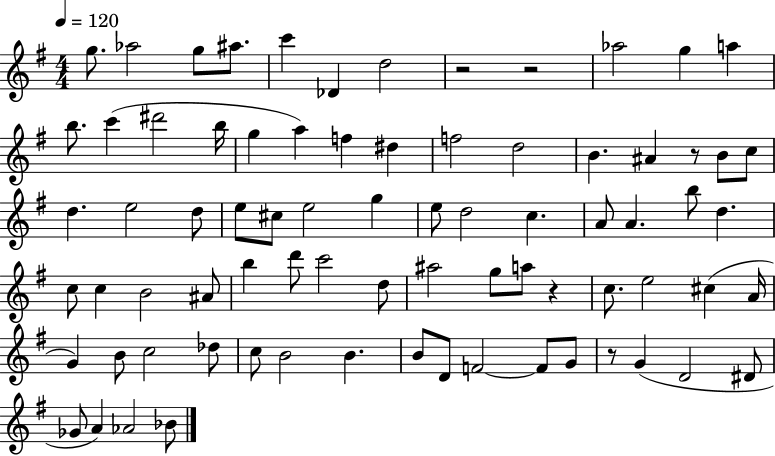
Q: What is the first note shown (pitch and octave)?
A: G5